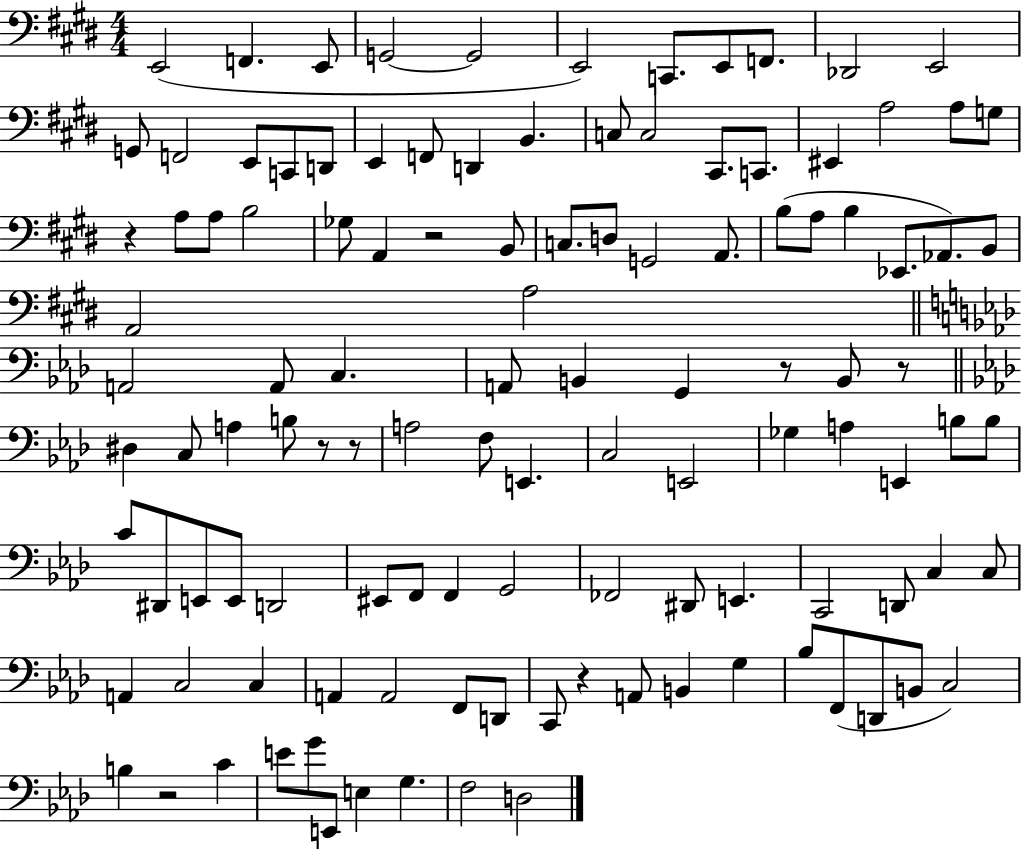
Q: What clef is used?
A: bass